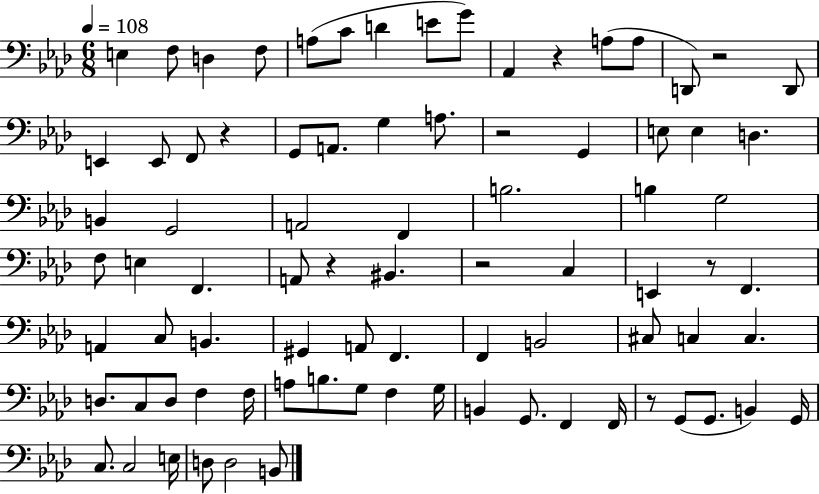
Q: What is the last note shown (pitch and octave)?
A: B2